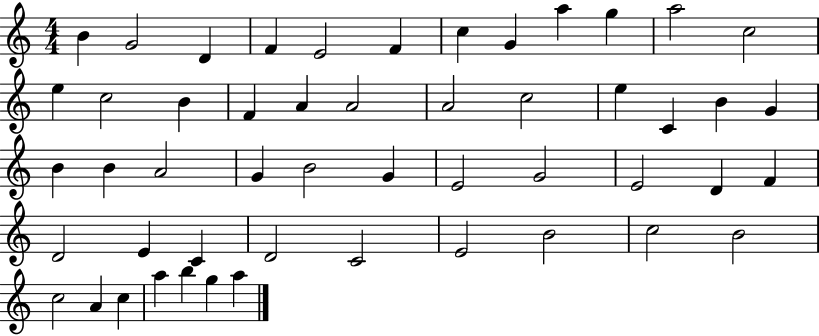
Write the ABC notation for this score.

X:1
T:
M:4/4
L:1/8
K:C
B2 G4 D2 | F2 E4 F2 | c2 G2 a2 g2 | a4 c4 |
e2 c4 B2 | F2 A2 A4 | A4 c4 | e2 C2 B2 G2 |
B2 B2 A4 | G2 B4 G2 | E4 G4 | E4 D2 F2 |
D4 E2 C2 | D4 C4 | E4 B4 | c4 B4 |
c4 A2 c2 | a2 b2 g2 a2 |]